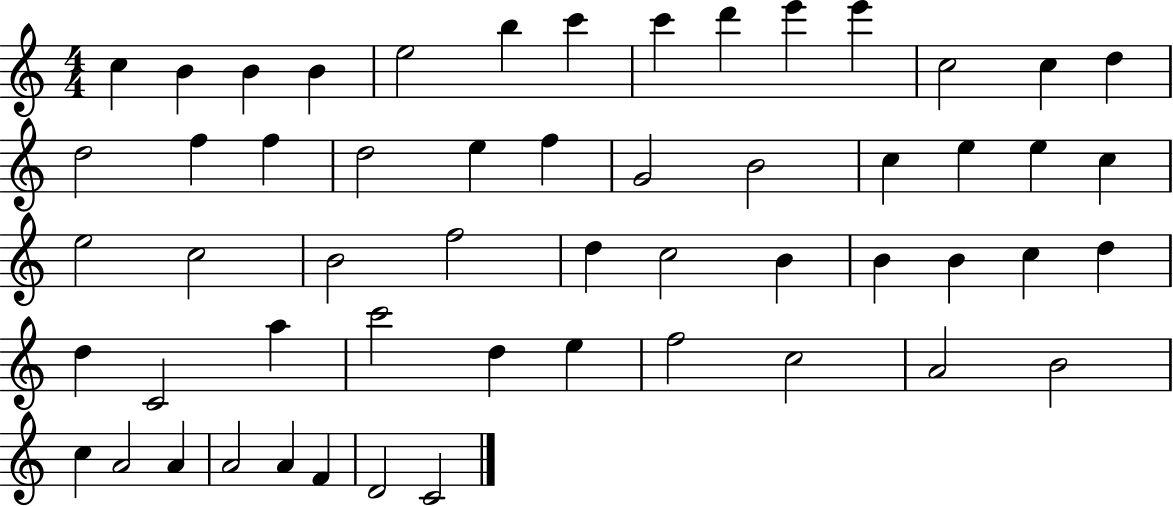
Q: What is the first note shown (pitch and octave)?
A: C5